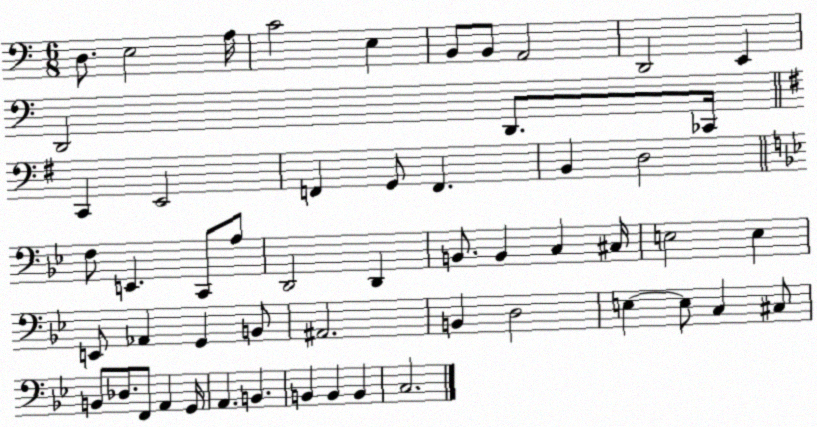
X:1
T:
M:6/8
L:1/8
K:C clef=bass
D,3/2 E,4 A,/2 | C4 E,2 | B,, B,, A,,4 | D,,4 E,,2 |
D,,4 D,,3/2 _C,,/2 ||
K:G clef=bass
C,,2 E,,4 | =F,,2 G,, =F,,3 | B,,2 D,4 ||
K:Bb clef=bass
F, =E,,3 C,, A, | D,,4 D,,2 | =B,,3/2 =B,,2 C,2 ^C,/2 | =E,4 =E,2 |
=E,, _A,,2 G,,2 =B,, | ^A,,6 | =B,,2 D,4 | =E,2- =E, C,2 ^C, |
=B,, _D,3/2 F,, A,,2 G,,/2 | A,,3 =B,,3 | =B,,2 =B,,2 =B,,2 | C,6 |]